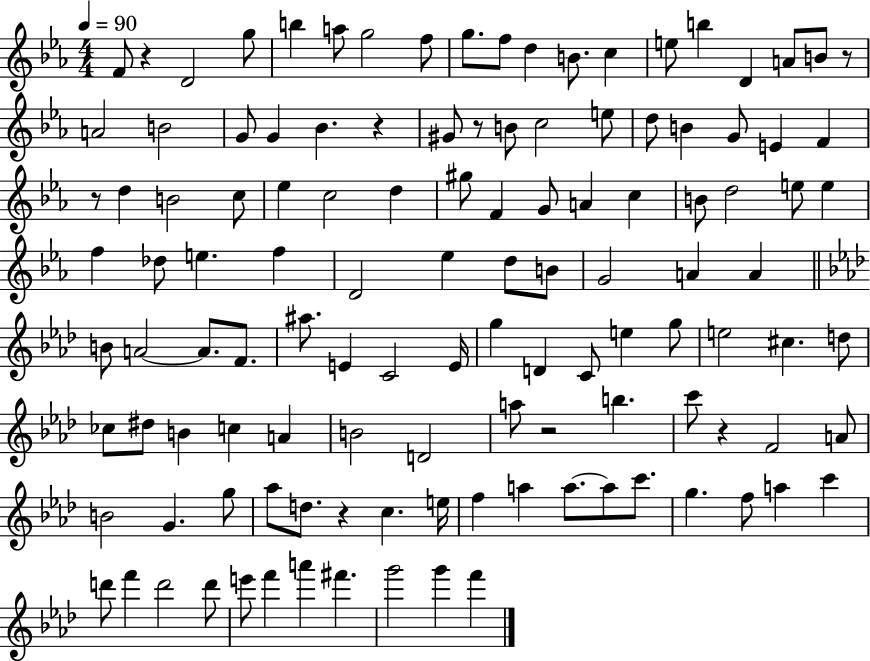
{
  \clef treble
  \numericTimeSignature
  \time 4/4
  \key ees \major
  \tempo 4 = 90
  f'8 r4 d'2 g''8 | b''4 a''8 g''2 f''8 | g''8. f''8 d''4 b'8. c''4 | e''8 b''4 d'4 a'8 b'8 r8 | \break a'2 b'2 | g'8 g'4 bes'4. r4 | gis'8 r8 b'8 c''2 e''8 | d''8 b'4 g'8 e'4 f'4 | \break r8 d''4 b'2 c''8 | ees''4 c''2 d''4 | gis''8 f'4 g'8 a'4 c''4 | b'8 d''2 e''8 e''4 | \break f''4 des''8 e''4. f''4 | d'2 ees''4 d''8 b'8 | g'2 a'4 a'4 | \bar "||" \break \key f \minor b'8 a'2~ a'8. f'8. | ais''8. e'4 c'2 e'16 | g''4 d'4 c'8 e''4 g''8 | e''2 cis''4. d''8 | \break ces''8 dis''8 b'4 c''4 a'4 | b'2 d'2 | a''8 r2 b''4. | c'''8 r4 f'2 a'8 | \break b'2 g'4. g''8 | aes''8 d''8. r4 c''4. e''16 | f''4 a''4 a''8.~ a''8 c'''8. | g''4. f''8 a''4 c'''4 | \break d'''8 f'''4 d'''2 d'''8 | e'''8 f'''4 a'''4 fis'''4. | g'''2 g'''4 f'''4 | \bar "|."
}